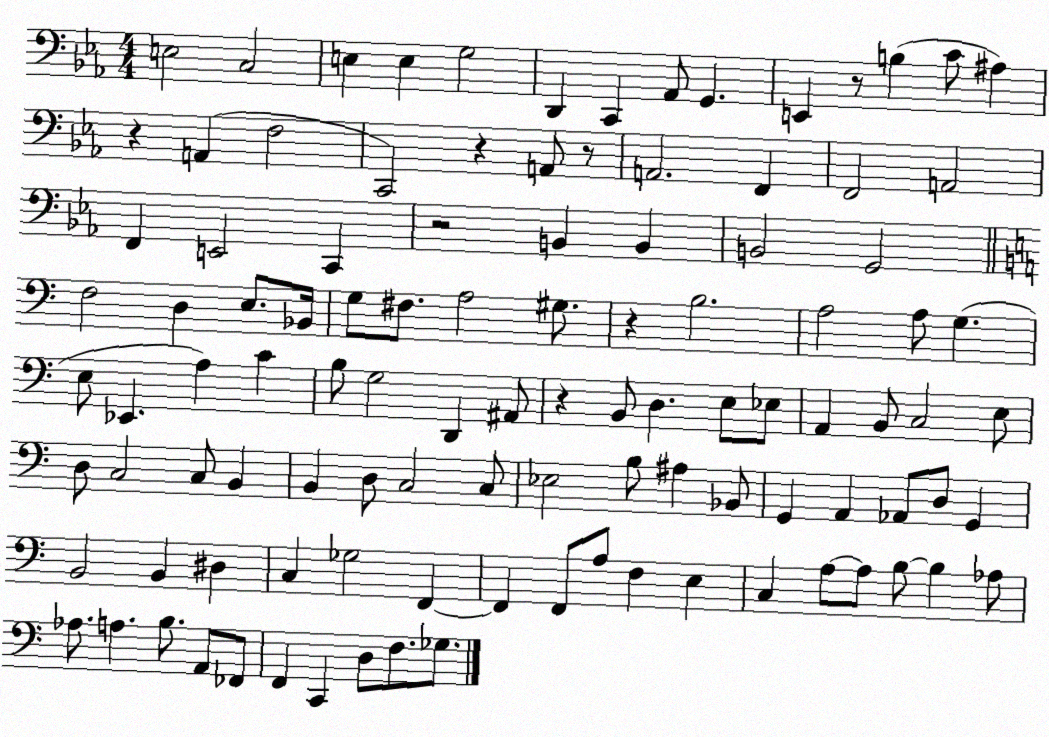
X:1
T:
M:4/4
L:1/8
K:Eb clef=bass
=E,4 C,4 | =E,2 =E,2 G,4 | D,,2 C,,2 A,, G,,3 | =E,,2 z (=B,2 C ^A,2) |
z2 (=A,,2 F,4 | C,,4) z2 =A,, z | =A,,6 F,,2 | F,,4 =A,,4 |
F,,2 =E,,4 C,,2 | z4 =B,,2 =B,,2 | =B,,4 G,,4 ||
K:C clef=bass
F,4 D,2 E,3/2 _B,,/2 | G, ^F,3/2 A,4 ^G,3/2 | z2 B,6 | A,4 A, (G,3 |
E, _E,,3 A,2) C2 | B, G,4 D,,2 ^A,, | z2 B,, D,3 E, _E, | A,,2 B,, C,4 E, |
D, C,4 C, B,,2 | B,,2 D, C,4 C, | _E,4 B, ^A,2 _B,, | G,,2 A,,2 _A,, D, G,,2 |
B,,4 B,,2 ^D,2 | C,2 _G,4 F,,2- | F,,2 F,, A, F,2 E,2 | C,2 A,- A, B,- B,2 _A, |
_A,3/2 =A,3 B,3/2 =A,, _F,, | F,,2 C,,2 D, F,3/2 _G,3/2 |]